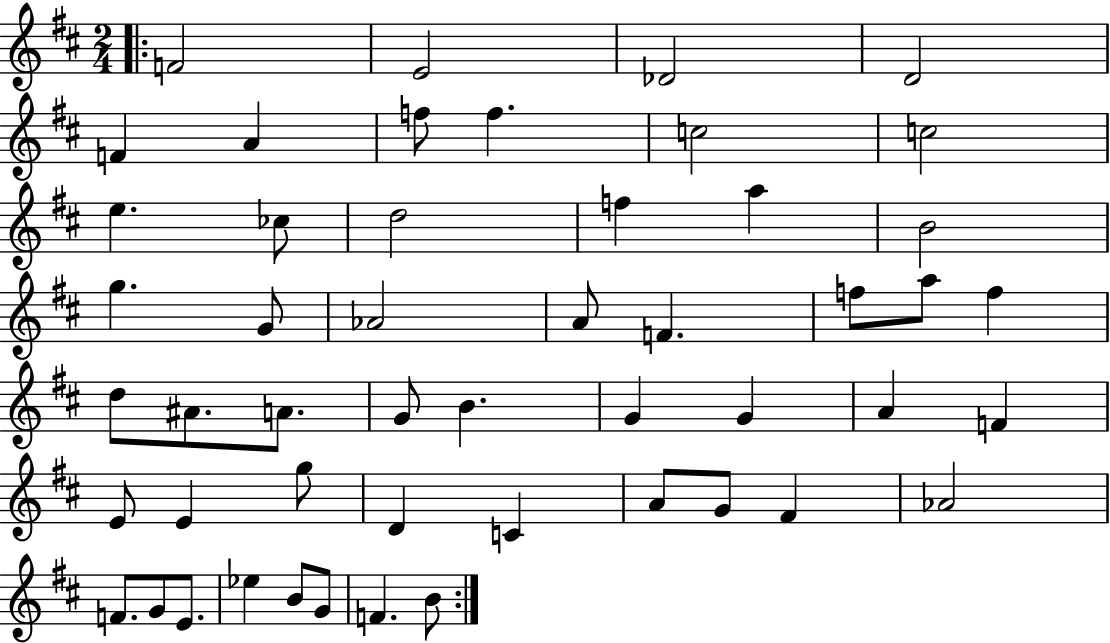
{
  \clef treble
  \numericTimeSignature
  \time 2/4
  \key d \major
  \repeat volta 2 { \bar ".|:" f'2 | e'2 | des'2 | d'2 | \break f'4 a'4 | f''8 f''4. | c''2 | c''2 | \break e''4. ces''8 | d''2 | f''4 a''4 | b'2 | \break g''4. g'8 | aes'2 | a'8 f'4. | f''8 a''8 f''4 | \break d''8 ais'8. a'8. | g'8 b'4. | g'4 g'4 | a'4 f'4 | \break e'8 e'4 g''8 | d'4 c'4 | a'8 g'8 fis'4 | aes'2 | \break f'8. g'8 e'8. | ees''4 b'8 g'8 | f'4. b'8 | }
}